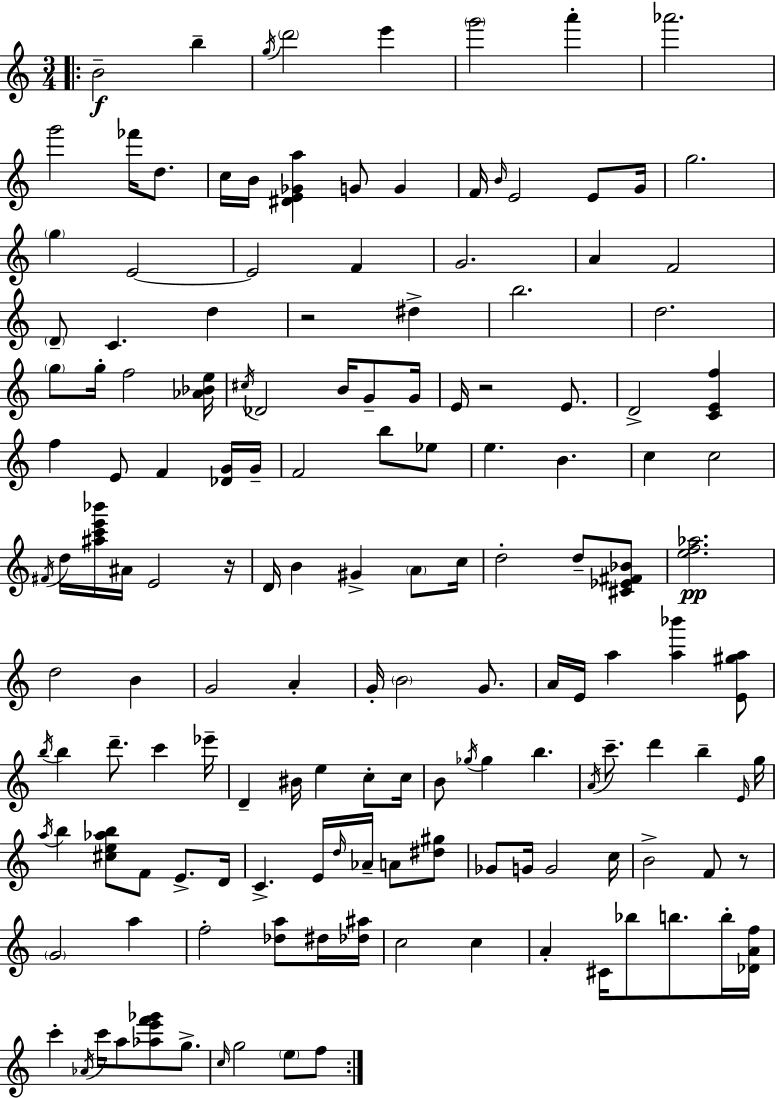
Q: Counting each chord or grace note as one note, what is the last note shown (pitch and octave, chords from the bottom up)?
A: F5